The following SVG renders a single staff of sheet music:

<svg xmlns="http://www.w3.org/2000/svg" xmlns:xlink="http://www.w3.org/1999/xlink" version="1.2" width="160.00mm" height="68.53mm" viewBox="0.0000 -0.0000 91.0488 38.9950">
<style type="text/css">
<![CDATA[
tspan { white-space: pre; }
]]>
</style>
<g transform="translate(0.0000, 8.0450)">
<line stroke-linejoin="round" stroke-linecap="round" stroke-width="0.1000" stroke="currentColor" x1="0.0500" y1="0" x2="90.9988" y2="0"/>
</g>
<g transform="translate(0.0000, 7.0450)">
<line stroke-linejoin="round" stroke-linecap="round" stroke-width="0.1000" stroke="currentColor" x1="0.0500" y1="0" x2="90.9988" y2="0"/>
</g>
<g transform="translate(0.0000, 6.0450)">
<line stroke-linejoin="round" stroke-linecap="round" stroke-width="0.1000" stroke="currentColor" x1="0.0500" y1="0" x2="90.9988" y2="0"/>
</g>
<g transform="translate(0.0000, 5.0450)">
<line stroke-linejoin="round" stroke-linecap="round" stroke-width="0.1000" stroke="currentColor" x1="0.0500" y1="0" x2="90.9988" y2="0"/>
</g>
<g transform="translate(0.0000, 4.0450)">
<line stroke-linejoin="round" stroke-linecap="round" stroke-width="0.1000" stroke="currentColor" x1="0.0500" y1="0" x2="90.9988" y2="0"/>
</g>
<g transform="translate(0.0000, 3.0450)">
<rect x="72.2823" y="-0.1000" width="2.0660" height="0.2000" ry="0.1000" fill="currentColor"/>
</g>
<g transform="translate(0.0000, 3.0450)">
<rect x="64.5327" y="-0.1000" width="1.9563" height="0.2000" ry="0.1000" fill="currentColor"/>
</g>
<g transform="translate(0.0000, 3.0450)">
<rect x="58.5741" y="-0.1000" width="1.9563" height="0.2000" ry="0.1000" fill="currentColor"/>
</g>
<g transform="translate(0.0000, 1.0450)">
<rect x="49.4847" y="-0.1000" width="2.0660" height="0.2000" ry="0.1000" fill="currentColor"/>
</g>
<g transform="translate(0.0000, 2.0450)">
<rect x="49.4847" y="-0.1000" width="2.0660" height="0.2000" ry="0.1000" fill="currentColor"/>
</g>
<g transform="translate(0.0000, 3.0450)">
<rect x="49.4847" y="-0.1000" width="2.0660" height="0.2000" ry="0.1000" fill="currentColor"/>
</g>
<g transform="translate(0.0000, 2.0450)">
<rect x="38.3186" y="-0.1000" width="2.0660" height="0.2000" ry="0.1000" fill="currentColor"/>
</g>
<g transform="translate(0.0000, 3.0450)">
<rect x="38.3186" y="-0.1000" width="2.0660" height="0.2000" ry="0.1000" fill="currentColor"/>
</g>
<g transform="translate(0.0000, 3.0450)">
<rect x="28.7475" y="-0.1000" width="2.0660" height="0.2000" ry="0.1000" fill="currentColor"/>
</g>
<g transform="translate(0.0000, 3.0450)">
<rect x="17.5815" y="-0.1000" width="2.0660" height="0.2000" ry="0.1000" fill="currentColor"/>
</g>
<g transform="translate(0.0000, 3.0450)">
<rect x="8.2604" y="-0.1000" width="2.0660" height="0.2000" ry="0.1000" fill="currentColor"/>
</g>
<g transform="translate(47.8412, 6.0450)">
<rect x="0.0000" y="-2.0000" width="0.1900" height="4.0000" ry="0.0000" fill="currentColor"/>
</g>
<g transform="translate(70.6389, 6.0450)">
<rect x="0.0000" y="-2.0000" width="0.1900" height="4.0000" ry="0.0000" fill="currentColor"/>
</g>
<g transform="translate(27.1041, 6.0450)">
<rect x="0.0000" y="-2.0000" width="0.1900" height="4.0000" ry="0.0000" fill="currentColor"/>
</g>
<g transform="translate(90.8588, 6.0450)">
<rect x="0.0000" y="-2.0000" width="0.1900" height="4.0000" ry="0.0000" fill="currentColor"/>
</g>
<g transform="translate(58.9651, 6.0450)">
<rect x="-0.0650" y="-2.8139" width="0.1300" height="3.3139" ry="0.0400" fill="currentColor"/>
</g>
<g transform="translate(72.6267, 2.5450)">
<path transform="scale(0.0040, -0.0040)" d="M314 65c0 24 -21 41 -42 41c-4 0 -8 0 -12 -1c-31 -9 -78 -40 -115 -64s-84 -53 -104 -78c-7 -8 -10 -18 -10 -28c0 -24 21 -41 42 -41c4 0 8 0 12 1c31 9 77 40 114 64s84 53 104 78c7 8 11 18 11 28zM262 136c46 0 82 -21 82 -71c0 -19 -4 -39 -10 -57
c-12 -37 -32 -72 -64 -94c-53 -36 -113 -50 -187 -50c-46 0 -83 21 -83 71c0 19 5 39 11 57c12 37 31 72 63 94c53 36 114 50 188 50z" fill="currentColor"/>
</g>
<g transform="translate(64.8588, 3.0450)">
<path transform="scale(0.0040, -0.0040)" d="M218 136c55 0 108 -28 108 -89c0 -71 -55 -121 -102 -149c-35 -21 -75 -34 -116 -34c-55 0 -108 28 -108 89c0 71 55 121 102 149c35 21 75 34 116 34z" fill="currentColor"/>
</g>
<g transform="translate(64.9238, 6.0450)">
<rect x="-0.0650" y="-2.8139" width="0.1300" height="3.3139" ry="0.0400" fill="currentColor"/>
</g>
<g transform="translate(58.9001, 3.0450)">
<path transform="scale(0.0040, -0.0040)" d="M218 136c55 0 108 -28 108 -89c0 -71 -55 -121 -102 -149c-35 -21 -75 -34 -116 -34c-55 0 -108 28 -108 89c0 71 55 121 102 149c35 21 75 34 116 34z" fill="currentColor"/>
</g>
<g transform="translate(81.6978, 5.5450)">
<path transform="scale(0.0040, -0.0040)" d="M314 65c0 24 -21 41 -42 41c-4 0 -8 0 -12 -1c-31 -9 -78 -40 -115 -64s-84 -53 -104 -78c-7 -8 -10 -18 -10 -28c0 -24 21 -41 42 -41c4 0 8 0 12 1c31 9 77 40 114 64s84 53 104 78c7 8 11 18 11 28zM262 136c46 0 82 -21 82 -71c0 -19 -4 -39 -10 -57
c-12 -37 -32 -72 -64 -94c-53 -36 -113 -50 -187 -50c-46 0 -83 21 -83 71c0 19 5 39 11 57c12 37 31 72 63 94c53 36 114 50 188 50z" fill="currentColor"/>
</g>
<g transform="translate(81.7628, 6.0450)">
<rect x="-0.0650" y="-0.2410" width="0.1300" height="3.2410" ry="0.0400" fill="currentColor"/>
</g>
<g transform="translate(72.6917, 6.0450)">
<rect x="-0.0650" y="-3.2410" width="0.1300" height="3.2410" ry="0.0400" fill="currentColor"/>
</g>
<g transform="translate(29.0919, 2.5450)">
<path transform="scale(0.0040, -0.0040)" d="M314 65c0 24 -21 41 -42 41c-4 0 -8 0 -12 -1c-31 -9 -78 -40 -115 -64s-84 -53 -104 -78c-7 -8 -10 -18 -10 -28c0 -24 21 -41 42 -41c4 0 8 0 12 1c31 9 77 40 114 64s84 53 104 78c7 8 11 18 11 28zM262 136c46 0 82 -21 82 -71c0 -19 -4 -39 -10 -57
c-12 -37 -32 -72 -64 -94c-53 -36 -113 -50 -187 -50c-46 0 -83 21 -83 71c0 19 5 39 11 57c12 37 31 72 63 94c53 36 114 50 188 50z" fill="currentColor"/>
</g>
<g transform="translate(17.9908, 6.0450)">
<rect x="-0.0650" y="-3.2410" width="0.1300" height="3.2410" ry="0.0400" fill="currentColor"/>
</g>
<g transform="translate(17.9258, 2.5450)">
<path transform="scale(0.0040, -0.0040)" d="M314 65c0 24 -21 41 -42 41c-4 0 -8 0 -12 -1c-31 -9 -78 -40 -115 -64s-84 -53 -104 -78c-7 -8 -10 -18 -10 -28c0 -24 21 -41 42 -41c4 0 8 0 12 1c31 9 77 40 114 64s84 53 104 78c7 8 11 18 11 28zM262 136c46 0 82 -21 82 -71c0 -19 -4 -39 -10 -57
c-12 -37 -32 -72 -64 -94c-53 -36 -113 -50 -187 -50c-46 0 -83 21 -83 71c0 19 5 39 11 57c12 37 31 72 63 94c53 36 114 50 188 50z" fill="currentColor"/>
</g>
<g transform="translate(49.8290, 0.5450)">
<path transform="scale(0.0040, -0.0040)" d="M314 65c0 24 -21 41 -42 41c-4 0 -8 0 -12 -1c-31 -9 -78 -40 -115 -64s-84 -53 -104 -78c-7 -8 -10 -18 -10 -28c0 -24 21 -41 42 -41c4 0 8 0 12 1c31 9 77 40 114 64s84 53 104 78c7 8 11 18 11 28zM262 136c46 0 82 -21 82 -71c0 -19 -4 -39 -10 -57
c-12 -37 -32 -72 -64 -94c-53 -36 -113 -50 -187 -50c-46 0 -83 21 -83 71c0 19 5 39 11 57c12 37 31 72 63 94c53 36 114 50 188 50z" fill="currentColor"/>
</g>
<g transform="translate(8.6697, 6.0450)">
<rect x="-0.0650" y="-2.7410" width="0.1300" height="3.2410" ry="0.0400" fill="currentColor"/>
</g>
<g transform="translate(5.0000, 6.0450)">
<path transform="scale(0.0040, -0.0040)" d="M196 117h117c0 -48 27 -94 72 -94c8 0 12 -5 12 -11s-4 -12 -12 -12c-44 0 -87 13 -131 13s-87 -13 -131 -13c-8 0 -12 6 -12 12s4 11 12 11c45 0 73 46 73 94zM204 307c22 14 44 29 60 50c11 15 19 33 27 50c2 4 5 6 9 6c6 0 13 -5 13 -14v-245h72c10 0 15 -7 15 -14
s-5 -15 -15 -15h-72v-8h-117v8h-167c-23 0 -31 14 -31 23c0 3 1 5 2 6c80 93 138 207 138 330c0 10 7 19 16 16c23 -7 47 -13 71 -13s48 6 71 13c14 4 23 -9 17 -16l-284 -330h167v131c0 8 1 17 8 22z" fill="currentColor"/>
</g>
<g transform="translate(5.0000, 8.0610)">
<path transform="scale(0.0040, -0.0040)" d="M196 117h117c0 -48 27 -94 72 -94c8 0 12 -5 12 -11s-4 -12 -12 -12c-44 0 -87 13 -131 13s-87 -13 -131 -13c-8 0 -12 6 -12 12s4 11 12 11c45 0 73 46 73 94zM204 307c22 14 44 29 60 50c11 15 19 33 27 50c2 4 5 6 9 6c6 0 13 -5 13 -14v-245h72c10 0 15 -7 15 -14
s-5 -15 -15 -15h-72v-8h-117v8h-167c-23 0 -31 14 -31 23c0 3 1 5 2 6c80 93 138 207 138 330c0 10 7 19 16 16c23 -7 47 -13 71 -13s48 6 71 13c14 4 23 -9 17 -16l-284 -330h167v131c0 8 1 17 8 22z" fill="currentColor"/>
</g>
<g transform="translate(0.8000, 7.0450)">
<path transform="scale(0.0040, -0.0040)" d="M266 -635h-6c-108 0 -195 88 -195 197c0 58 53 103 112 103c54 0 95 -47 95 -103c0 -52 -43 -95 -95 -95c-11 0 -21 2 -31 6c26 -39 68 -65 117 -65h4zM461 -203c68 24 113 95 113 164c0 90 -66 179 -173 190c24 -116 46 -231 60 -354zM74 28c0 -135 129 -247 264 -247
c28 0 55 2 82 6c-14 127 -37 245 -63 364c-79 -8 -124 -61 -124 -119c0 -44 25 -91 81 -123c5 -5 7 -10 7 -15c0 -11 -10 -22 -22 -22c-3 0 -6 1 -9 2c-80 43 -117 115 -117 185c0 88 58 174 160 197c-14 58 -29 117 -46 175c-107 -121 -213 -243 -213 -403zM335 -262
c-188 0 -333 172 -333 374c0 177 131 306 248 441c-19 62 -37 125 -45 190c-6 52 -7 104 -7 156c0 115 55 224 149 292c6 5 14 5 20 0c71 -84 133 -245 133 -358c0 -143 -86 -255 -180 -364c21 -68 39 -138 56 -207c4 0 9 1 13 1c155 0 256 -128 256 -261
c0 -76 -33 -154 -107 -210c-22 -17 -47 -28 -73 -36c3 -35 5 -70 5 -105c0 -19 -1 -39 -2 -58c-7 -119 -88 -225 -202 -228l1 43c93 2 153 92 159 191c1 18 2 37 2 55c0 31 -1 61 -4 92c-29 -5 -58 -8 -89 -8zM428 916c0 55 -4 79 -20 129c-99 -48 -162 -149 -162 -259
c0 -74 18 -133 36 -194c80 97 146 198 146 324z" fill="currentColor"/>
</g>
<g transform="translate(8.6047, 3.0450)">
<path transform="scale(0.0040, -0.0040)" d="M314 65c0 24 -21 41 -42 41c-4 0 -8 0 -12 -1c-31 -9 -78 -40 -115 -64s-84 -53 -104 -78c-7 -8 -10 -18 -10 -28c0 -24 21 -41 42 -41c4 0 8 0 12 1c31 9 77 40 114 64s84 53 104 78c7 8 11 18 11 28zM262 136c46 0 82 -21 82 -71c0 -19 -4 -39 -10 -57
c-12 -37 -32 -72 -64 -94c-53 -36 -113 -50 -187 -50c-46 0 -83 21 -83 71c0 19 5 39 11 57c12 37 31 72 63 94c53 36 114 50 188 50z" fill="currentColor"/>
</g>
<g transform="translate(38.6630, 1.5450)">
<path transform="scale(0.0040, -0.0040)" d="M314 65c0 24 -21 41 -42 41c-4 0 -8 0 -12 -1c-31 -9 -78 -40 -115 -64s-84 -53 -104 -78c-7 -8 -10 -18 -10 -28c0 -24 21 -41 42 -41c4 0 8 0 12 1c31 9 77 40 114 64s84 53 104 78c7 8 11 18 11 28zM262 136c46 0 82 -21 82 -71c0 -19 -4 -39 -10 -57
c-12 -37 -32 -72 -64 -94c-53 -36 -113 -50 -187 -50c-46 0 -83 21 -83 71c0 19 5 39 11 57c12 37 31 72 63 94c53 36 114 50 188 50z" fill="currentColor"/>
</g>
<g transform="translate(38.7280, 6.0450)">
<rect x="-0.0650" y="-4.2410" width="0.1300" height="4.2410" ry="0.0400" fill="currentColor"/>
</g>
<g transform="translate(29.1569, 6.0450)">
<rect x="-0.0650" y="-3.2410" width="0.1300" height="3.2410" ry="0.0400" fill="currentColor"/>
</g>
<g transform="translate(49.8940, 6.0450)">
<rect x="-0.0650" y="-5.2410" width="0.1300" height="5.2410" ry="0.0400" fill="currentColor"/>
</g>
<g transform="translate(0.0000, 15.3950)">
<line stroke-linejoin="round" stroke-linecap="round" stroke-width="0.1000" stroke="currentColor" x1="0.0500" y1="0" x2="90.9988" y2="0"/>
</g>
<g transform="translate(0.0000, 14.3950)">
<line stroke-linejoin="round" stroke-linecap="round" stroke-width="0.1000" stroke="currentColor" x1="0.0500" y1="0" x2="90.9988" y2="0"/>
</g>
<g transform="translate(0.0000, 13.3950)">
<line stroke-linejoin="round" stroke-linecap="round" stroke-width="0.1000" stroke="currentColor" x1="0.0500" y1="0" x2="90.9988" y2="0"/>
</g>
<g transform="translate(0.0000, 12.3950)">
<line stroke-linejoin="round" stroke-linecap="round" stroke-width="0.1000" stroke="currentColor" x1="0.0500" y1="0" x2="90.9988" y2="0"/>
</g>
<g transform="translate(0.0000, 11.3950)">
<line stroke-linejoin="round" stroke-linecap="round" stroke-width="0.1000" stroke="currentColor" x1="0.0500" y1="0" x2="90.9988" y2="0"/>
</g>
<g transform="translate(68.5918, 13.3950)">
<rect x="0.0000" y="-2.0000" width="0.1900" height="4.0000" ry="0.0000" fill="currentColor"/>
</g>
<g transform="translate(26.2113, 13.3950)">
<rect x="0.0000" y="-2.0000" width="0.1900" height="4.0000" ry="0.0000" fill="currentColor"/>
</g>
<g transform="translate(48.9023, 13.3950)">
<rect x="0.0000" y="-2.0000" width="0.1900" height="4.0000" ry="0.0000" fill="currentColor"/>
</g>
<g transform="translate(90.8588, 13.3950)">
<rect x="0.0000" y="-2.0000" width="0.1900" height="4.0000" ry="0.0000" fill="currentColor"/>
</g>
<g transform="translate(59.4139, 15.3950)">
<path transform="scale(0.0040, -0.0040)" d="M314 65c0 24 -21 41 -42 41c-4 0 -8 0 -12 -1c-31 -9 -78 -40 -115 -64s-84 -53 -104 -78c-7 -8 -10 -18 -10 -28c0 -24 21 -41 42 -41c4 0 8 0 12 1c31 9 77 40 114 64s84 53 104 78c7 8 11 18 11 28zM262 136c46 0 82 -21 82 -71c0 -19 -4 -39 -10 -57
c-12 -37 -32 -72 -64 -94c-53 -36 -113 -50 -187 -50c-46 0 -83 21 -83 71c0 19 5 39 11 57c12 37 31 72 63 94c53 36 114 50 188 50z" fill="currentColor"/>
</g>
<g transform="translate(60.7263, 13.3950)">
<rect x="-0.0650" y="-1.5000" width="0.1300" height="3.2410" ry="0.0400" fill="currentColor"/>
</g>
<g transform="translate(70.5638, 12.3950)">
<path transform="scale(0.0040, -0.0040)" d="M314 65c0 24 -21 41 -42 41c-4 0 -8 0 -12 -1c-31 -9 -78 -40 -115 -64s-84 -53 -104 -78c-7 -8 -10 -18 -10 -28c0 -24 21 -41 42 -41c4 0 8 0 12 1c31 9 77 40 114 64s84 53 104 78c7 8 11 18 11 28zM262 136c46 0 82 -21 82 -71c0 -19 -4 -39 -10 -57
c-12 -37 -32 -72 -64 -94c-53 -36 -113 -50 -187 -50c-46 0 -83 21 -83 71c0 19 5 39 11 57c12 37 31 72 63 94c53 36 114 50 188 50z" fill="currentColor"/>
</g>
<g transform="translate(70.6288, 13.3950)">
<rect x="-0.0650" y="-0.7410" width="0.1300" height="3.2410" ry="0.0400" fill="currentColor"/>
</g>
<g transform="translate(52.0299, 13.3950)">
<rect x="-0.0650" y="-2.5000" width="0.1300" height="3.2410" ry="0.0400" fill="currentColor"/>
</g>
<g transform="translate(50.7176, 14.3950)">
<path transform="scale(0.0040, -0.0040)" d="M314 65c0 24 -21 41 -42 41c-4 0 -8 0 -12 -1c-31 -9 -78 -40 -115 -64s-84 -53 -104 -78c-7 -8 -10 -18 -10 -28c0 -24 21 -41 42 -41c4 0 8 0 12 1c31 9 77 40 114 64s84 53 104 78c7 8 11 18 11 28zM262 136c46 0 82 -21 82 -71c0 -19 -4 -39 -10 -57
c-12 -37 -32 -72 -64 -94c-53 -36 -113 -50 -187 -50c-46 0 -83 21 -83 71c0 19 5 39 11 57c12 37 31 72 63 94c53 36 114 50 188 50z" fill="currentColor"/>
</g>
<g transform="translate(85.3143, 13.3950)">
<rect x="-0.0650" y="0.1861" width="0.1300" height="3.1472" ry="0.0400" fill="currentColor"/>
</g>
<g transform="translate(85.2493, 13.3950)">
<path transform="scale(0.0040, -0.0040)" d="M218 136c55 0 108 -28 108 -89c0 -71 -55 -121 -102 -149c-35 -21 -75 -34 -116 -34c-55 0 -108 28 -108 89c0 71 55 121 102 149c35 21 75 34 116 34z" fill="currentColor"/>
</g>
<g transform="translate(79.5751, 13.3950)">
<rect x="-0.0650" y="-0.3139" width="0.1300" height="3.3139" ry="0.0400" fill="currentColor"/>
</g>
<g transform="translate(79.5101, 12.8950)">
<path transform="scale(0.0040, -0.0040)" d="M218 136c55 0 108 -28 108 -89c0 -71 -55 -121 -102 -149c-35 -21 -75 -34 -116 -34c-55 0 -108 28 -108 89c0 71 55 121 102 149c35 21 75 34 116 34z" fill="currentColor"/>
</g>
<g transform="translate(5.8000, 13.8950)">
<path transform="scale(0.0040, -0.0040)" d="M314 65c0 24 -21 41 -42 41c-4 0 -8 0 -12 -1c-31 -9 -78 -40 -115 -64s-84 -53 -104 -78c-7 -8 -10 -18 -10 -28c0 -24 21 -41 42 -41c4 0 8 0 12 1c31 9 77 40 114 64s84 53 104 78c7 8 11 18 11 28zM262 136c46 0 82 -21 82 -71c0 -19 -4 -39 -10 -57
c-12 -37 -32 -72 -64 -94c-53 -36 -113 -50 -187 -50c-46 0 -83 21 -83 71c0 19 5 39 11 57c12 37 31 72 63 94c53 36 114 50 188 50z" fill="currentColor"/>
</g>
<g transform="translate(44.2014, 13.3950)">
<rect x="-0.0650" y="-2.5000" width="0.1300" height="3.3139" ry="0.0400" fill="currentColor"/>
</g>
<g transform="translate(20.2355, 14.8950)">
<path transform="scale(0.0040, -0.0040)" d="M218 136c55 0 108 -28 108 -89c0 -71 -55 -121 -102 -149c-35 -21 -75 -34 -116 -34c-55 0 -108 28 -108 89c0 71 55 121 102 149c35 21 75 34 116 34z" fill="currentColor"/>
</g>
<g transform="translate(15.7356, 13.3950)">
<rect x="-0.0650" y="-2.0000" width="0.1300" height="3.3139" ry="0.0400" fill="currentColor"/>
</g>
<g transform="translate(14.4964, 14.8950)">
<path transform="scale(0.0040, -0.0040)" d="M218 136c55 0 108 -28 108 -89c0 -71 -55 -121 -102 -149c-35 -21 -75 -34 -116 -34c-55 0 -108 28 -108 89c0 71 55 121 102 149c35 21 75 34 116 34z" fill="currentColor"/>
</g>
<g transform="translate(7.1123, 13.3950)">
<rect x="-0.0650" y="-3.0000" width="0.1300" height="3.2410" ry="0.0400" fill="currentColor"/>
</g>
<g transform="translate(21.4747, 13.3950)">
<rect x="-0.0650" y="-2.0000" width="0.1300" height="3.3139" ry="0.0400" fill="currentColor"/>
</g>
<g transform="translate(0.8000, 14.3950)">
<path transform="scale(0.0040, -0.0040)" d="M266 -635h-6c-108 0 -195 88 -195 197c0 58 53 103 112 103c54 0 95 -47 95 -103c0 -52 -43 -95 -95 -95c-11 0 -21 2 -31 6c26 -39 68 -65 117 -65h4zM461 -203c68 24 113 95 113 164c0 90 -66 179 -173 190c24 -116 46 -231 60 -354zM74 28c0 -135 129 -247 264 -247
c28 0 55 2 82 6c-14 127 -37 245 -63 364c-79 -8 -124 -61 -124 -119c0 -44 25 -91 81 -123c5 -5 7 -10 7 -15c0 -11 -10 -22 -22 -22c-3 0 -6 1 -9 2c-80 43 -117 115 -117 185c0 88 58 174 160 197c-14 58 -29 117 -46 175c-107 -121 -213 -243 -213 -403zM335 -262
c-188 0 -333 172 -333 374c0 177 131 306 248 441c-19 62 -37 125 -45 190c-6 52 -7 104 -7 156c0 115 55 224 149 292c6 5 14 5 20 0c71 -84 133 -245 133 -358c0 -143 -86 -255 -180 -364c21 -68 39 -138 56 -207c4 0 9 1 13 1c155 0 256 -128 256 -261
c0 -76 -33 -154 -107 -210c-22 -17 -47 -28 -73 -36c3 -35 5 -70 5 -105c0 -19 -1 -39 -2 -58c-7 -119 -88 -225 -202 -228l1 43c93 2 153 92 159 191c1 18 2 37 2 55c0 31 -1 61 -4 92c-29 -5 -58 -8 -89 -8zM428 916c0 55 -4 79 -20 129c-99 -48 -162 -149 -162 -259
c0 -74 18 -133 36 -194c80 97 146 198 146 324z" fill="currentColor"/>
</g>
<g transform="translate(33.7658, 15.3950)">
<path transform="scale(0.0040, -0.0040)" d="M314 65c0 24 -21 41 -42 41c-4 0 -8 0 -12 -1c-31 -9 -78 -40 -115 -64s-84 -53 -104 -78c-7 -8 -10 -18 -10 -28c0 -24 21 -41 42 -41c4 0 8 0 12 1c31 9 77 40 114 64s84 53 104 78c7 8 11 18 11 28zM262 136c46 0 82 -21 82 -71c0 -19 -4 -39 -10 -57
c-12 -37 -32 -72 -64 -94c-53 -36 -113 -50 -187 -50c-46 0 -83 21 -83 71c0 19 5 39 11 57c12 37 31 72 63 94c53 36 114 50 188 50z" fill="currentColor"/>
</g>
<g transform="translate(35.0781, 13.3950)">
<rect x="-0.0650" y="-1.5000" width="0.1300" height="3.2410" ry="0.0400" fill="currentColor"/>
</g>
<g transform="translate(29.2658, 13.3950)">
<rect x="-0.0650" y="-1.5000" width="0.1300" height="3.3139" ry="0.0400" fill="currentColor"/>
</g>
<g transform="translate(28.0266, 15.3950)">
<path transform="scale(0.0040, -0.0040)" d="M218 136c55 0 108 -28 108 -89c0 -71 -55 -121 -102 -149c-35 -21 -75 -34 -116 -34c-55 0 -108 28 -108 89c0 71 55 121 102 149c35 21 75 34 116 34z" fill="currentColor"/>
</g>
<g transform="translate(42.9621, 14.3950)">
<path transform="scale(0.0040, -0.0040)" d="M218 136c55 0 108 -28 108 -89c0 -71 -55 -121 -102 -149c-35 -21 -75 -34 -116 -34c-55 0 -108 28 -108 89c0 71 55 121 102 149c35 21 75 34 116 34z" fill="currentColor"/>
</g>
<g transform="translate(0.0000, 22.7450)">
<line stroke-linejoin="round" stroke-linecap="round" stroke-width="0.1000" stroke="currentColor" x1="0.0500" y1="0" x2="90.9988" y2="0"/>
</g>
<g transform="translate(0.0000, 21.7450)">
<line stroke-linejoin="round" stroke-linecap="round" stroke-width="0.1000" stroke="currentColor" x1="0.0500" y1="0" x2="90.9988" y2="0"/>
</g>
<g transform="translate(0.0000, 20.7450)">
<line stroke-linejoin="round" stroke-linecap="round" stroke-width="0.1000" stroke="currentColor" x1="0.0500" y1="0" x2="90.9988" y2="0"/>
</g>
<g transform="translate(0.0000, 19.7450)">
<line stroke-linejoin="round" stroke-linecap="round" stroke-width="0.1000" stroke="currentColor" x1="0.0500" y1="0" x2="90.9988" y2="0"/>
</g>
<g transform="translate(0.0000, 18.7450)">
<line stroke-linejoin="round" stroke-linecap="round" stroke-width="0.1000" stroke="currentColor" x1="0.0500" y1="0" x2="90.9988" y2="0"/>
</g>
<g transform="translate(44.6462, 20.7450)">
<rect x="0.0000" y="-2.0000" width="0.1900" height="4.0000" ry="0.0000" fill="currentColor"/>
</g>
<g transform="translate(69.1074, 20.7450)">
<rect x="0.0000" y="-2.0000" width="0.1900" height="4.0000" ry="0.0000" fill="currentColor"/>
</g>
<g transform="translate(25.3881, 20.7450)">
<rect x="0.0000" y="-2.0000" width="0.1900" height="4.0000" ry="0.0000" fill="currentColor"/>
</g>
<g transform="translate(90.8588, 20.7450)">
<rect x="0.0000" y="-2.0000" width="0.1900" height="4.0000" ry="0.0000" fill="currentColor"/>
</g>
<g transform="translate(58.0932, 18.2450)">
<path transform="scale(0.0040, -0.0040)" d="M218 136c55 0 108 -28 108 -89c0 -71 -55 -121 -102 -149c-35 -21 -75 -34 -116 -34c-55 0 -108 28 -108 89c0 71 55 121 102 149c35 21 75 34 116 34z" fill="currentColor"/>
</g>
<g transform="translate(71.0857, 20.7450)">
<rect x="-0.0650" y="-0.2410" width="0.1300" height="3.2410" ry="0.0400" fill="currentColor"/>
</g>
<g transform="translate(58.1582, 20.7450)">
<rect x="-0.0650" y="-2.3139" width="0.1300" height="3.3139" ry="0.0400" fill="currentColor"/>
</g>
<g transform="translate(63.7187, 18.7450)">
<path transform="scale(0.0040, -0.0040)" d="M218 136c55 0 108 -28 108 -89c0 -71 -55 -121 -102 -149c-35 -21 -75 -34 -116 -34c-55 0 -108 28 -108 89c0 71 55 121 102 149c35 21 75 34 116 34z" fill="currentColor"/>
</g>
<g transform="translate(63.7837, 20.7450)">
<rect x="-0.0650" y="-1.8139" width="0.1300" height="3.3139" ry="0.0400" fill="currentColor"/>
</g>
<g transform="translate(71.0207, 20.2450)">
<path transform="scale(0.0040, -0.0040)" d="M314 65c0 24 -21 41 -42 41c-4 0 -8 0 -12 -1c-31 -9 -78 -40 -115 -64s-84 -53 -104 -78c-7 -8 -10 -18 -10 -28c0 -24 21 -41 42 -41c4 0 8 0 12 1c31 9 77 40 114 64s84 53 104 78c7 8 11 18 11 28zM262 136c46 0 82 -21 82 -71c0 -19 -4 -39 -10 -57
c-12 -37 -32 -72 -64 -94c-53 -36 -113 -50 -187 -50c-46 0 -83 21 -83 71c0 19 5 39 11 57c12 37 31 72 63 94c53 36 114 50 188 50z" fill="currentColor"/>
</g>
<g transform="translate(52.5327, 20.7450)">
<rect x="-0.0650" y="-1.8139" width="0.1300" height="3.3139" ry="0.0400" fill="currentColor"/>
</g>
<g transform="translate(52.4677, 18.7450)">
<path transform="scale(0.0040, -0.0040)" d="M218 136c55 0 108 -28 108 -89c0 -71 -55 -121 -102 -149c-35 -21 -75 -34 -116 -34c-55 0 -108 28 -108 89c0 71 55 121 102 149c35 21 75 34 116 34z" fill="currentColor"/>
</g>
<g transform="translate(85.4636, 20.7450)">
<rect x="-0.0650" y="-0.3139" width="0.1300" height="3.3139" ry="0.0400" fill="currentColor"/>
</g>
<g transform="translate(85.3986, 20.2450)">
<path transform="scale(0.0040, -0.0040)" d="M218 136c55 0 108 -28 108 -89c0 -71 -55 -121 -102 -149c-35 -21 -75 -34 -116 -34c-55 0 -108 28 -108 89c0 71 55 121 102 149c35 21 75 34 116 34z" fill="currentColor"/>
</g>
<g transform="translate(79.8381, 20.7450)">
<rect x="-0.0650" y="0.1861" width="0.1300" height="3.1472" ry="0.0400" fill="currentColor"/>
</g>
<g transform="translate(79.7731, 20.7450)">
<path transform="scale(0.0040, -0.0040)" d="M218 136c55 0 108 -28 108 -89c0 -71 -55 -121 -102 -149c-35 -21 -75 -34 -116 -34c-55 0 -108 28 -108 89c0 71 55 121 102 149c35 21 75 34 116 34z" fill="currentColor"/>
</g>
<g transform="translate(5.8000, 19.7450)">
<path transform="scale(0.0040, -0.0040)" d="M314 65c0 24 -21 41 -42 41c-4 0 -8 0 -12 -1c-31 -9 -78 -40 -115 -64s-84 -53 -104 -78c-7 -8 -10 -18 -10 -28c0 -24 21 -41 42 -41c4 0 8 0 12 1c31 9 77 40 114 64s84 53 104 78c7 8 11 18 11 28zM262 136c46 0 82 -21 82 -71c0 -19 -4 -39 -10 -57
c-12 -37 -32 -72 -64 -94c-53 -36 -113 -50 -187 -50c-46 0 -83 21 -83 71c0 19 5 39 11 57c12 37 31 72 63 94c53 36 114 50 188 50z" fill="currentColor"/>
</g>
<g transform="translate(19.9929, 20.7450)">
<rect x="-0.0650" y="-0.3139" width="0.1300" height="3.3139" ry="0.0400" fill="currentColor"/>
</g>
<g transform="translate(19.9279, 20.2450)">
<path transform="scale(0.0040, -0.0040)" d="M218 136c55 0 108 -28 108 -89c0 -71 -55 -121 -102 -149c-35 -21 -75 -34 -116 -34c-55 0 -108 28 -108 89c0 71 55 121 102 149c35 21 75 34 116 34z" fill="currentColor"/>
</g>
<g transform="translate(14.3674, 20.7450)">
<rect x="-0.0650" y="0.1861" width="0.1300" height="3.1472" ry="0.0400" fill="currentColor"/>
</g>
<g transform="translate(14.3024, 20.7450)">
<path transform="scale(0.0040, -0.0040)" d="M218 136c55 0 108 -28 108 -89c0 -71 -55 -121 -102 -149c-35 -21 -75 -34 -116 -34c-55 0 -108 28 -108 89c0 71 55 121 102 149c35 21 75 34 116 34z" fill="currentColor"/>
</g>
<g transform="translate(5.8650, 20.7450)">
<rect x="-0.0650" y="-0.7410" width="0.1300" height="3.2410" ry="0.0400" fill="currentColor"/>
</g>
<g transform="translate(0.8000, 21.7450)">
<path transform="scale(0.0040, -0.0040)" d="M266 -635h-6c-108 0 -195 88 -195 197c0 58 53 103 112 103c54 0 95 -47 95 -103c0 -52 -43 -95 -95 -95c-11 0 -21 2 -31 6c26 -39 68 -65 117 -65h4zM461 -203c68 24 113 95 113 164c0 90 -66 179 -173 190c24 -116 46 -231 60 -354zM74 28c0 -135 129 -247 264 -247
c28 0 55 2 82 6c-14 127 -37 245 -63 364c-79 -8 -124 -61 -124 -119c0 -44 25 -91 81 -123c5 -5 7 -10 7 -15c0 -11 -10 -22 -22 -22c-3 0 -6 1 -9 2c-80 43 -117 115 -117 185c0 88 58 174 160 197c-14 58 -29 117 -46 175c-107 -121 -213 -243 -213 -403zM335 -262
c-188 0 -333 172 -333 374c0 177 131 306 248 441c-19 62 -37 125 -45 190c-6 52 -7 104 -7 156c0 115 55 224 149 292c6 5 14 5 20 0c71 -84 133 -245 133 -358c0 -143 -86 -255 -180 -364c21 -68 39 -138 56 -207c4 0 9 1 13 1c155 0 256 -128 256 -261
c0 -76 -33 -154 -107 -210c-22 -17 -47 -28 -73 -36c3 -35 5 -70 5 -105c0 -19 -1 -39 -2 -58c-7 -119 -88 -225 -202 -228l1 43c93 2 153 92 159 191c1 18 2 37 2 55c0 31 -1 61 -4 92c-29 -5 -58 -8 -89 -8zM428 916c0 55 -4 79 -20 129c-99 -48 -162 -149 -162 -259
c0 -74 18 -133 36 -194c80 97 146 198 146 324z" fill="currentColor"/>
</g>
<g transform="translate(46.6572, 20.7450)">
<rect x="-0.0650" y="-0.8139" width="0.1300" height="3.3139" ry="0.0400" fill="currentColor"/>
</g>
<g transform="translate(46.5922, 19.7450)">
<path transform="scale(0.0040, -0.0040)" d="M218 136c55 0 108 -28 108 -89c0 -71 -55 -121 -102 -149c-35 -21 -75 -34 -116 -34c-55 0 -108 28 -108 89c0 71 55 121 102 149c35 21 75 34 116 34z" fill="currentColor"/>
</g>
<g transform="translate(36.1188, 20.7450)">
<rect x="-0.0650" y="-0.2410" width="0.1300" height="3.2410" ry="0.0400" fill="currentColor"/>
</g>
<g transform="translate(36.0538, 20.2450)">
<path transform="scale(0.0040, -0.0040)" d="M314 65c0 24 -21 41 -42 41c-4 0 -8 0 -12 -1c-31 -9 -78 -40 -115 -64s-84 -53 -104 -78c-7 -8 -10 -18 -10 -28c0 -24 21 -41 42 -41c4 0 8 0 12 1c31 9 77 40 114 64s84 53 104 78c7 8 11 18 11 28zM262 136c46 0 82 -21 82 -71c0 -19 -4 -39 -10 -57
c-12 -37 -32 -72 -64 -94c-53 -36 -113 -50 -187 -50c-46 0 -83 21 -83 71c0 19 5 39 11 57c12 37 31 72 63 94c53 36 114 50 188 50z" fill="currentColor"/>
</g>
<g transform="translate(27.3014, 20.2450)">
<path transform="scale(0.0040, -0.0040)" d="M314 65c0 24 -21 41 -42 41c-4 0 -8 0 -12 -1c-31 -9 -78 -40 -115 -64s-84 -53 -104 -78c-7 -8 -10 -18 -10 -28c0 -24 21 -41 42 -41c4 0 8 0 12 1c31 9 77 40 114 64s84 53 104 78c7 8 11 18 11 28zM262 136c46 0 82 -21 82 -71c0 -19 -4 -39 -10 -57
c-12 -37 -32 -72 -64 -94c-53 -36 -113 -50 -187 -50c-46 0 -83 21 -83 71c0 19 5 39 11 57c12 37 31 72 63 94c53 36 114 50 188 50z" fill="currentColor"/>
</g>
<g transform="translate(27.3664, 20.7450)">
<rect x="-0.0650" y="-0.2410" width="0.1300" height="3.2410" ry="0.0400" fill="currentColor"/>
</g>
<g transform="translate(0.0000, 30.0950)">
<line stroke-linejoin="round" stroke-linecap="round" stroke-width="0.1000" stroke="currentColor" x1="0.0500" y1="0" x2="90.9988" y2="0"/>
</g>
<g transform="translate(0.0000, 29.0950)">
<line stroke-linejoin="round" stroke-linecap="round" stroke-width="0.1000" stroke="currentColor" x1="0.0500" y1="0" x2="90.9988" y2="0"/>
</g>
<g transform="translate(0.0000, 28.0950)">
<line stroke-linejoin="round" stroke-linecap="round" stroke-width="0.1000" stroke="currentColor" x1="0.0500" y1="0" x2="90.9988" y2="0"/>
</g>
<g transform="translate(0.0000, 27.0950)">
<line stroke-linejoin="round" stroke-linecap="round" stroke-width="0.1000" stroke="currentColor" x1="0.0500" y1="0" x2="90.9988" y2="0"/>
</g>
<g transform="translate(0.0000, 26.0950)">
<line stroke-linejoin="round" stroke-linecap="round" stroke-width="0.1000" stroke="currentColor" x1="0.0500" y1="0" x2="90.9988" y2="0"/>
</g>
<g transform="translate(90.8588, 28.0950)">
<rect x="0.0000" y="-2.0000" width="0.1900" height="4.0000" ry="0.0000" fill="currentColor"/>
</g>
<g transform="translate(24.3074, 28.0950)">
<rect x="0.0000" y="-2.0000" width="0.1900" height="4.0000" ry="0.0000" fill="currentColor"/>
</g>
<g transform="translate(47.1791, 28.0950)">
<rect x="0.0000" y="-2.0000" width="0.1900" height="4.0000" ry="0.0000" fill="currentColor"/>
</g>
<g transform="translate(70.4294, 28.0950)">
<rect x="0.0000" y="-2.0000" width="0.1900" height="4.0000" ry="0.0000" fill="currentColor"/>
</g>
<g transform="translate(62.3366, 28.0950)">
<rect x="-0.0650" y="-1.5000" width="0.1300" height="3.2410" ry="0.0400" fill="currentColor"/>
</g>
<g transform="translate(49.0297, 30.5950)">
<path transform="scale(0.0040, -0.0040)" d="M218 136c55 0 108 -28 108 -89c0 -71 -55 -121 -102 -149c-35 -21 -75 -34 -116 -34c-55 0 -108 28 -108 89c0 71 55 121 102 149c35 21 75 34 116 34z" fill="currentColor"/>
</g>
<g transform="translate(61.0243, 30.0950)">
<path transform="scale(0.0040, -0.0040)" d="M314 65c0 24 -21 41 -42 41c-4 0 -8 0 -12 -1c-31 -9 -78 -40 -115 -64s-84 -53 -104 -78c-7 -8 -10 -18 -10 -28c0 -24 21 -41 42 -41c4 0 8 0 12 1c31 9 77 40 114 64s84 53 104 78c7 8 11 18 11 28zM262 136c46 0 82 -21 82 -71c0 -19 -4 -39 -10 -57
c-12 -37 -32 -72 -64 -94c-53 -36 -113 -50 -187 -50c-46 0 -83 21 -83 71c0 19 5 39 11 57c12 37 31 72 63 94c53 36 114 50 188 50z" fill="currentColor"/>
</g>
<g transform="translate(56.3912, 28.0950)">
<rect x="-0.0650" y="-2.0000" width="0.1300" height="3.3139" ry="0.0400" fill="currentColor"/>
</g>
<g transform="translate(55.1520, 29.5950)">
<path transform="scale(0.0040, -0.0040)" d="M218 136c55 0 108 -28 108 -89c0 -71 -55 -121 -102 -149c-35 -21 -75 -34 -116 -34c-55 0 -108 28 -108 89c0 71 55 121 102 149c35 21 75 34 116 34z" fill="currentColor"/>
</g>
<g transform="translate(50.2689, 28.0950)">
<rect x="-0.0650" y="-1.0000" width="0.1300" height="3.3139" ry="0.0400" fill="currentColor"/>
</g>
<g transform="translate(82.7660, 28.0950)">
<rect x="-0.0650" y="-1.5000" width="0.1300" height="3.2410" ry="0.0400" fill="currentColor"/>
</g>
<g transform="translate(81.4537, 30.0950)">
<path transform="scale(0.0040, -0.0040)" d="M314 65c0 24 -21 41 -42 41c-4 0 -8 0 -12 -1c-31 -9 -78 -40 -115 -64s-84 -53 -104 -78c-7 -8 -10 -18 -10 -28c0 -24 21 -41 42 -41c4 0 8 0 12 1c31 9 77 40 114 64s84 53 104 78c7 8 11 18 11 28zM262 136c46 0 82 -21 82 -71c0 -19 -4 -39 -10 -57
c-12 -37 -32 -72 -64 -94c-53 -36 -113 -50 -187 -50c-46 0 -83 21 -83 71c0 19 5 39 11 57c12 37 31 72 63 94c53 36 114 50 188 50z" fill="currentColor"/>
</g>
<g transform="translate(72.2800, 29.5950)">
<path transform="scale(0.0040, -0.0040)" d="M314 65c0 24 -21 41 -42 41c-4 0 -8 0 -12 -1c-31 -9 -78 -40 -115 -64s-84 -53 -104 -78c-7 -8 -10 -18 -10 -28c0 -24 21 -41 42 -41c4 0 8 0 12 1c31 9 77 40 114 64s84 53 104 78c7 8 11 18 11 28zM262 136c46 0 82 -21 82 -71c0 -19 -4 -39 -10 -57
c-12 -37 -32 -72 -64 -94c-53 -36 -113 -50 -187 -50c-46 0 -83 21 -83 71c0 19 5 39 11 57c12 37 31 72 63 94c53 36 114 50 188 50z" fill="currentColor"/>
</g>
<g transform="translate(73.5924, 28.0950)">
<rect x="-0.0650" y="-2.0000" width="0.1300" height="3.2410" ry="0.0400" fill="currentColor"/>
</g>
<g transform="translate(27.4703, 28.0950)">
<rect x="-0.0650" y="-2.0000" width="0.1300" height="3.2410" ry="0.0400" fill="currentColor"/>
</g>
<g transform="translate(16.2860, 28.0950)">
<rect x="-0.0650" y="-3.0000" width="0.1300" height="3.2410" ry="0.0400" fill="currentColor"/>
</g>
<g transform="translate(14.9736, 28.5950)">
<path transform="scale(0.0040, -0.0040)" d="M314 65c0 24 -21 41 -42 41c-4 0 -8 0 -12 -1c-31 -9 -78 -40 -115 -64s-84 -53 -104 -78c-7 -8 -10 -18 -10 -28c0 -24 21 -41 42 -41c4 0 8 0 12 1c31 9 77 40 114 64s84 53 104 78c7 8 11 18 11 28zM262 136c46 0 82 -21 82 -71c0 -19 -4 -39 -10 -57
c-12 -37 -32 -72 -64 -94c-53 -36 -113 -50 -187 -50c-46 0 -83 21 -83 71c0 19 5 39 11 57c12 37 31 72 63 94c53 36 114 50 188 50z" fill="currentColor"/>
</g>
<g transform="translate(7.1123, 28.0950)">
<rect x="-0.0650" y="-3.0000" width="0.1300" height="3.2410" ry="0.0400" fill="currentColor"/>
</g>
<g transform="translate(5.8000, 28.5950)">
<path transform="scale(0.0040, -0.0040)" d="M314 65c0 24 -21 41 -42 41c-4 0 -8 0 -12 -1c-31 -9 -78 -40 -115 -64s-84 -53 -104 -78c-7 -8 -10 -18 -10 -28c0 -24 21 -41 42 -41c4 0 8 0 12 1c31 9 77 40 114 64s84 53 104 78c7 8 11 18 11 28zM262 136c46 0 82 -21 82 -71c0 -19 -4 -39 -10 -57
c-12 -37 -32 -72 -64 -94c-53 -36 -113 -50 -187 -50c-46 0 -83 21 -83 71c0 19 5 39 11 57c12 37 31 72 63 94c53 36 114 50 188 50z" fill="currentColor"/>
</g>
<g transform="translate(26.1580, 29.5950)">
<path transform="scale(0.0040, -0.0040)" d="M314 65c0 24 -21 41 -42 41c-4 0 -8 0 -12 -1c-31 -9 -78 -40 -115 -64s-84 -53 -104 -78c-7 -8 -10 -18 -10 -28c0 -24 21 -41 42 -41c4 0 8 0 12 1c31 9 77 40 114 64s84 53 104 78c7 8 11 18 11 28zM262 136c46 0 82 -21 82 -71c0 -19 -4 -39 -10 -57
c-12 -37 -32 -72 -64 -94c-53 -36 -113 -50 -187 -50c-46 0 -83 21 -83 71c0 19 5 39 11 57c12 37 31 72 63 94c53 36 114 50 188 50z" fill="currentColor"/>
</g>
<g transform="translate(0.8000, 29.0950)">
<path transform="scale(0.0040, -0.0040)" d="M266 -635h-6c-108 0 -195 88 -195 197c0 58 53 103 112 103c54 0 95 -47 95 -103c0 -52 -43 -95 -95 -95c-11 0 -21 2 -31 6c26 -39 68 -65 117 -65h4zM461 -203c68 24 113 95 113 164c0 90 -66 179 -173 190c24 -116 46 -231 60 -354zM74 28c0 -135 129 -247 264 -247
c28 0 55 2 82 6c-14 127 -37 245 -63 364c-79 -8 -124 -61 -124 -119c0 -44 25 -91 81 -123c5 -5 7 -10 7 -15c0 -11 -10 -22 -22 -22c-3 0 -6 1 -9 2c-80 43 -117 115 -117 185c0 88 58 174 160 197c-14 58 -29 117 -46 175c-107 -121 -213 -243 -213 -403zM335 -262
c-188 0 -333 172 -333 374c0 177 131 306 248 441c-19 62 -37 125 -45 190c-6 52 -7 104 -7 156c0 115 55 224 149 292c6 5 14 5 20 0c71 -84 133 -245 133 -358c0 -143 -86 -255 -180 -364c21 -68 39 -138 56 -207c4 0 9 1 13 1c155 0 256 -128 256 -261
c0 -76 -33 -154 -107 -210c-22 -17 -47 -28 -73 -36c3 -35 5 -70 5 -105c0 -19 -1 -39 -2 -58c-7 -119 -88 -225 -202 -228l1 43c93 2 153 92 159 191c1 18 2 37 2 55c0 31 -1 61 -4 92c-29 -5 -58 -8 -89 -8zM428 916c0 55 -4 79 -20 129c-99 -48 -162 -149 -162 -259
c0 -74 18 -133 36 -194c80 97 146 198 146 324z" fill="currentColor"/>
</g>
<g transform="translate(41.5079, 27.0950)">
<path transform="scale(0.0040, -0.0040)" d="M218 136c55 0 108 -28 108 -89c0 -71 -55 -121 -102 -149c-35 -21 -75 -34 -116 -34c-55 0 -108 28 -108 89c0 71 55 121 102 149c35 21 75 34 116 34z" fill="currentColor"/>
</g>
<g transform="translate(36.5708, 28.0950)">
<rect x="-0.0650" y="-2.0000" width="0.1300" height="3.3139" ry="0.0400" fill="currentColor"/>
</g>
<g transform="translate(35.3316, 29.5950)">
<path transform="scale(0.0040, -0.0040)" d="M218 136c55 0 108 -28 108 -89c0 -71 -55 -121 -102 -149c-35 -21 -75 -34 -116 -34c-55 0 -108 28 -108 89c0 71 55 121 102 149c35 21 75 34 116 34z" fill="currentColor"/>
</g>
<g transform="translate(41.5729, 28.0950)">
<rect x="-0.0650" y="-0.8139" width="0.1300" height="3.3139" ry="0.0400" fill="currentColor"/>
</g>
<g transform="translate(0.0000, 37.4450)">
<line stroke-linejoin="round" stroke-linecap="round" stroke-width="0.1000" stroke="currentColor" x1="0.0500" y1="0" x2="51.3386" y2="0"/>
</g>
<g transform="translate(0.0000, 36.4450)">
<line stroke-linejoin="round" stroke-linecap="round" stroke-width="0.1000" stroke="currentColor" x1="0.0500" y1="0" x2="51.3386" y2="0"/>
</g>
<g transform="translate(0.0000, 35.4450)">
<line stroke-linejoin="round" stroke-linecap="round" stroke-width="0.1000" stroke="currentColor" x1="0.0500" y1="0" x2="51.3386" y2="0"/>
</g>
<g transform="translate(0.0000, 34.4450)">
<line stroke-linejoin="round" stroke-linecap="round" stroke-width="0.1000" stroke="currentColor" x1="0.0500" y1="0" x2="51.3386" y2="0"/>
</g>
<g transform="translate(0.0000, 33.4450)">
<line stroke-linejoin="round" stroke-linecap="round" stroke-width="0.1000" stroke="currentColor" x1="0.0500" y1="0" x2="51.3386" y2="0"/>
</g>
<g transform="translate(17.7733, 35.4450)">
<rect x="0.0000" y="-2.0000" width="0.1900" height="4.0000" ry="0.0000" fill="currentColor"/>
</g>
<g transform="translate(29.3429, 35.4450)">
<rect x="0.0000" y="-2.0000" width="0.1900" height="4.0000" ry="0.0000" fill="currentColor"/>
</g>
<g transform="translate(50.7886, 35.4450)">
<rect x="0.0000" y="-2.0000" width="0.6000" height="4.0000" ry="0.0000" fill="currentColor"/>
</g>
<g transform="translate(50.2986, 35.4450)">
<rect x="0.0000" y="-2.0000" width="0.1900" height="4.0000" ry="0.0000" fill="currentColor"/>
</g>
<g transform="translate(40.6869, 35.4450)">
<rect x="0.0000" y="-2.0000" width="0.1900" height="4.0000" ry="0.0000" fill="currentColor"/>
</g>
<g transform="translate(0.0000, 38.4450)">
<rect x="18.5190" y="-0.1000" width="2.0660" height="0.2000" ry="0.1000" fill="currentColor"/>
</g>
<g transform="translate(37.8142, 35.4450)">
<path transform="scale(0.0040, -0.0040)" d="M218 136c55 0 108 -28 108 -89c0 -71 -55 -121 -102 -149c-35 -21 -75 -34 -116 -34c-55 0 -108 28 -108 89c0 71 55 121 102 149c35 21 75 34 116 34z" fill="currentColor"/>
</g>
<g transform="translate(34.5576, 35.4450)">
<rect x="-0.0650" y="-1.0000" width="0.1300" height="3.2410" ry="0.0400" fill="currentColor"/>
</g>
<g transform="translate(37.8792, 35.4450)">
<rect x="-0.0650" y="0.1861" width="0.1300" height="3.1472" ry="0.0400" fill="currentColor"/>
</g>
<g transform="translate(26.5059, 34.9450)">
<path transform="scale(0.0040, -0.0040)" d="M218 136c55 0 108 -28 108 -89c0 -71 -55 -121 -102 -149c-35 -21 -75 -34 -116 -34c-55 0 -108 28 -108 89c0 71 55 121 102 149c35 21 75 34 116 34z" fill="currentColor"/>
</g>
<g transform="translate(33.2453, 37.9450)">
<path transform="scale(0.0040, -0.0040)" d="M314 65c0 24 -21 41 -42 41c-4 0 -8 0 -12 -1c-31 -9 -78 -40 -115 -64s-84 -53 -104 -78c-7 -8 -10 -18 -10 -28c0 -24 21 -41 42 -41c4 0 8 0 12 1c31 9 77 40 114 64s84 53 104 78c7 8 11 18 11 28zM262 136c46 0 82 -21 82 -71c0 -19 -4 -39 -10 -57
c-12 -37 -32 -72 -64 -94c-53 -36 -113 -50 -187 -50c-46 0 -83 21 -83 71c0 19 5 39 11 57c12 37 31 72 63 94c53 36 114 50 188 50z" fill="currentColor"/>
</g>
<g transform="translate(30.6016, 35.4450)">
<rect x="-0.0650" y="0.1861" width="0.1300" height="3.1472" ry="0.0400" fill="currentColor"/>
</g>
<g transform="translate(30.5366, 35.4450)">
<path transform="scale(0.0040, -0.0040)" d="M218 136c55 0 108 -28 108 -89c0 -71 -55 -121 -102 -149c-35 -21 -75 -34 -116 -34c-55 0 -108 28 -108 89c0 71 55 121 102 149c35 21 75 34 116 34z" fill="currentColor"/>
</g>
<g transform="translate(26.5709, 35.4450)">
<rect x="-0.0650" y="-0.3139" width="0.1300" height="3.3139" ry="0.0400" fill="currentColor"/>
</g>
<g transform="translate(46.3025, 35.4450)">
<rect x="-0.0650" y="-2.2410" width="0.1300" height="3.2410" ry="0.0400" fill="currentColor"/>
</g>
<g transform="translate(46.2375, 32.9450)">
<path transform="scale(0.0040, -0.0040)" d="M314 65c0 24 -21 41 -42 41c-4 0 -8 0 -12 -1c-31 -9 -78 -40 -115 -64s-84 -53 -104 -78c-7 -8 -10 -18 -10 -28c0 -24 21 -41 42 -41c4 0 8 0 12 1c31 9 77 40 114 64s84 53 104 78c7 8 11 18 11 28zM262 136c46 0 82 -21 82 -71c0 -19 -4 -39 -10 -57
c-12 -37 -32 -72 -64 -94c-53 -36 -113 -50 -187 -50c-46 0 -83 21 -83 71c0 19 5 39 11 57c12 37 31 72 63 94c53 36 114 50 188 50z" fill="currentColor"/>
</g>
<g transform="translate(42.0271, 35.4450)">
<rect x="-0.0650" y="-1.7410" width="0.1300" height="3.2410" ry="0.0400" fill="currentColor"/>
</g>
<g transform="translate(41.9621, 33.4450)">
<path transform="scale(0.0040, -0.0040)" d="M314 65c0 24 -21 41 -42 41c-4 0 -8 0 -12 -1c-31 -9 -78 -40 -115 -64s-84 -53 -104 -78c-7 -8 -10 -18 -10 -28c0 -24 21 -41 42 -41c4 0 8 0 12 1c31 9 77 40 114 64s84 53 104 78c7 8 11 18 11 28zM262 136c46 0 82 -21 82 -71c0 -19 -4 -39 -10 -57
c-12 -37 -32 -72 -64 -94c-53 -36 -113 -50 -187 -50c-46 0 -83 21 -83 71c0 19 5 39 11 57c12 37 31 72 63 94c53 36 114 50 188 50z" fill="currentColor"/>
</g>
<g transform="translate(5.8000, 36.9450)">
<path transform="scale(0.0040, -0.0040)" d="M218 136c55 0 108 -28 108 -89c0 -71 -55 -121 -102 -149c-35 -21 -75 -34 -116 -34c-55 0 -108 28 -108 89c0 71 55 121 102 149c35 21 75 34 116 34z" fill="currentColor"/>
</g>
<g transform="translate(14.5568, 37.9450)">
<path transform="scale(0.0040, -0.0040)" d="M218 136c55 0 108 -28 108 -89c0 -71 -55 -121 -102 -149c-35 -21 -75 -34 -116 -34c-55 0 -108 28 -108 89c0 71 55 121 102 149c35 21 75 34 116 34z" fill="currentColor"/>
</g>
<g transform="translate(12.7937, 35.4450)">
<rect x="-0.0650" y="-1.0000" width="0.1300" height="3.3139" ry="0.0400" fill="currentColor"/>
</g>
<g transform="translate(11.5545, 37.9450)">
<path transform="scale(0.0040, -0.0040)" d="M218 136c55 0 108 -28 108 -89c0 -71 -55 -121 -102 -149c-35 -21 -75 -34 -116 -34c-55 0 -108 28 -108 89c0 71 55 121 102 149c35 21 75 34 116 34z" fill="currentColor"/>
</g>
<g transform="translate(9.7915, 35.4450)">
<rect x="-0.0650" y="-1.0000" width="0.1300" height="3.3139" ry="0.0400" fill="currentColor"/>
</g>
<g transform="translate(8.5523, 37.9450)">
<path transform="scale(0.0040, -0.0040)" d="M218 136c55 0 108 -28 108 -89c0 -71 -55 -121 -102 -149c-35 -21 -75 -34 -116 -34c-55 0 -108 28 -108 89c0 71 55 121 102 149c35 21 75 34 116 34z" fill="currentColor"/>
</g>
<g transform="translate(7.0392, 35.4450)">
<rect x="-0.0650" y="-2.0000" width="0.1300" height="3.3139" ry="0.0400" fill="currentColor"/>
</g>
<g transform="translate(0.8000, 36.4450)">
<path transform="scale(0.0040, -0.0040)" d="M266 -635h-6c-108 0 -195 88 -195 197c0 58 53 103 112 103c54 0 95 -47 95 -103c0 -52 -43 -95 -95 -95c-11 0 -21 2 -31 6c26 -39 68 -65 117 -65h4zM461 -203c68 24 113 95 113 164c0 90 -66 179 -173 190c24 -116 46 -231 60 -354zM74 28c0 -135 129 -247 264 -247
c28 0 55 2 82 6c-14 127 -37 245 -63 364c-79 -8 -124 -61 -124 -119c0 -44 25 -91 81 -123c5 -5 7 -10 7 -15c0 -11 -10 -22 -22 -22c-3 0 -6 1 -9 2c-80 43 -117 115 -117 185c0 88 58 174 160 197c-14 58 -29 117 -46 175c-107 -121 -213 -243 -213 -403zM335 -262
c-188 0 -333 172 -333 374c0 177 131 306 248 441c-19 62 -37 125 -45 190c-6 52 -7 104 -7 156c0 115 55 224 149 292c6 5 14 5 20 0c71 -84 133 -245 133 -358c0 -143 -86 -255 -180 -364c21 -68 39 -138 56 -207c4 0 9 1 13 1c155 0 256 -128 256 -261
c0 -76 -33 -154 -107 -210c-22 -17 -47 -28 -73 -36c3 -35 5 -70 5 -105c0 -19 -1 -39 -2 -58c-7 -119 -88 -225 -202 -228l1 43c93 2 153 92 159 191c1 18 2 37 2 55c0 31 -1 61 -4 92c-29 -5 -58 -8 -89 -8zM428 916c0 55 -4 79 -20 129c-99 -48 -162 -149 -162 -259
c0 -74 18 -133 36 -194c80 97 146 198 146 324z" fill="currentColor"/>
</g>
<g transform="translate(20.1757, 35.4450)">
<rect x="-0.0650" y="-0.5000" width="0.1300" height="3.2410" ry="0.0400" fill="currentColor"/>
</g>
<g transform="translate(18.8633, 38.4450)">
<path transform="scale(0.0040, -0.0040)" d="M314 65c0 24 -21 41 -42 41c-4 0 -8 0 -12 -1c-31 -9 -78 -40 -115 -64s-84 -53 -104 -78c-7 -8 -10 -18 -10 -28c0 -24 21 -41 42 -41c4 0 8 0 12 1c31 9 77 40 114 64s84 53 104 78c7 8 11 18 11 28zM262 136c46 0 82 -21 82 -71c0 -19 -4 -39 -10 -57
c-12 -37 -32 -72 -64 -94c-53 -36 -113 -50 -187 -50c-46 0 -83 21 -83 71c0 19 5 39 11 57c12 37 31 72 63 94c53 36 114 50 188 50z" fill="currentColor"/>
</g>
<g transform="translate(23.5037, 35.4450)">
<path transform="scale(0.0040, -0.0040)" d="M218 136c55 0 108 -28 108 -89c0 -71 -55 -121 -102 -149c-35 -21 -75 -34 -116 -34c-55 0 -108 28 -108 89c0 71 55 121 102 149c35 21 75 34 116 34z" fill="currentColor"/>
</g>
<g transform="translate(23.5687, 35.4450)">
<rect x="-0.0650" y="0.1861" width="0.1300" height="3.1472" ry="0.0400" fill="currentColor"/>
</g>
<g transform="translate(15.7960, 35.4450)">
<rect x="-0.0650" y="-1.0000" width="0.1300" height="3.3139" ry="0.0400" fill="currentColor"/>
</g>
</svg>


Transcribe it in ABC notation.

X:1
T:
M:4/4
L:1/8
K:C
a4 b4 | b4 d'4 | f'4 a2 a2 | b4 c4 |
A4 F2 F2 | E2 E4 G2 | G4 E4 | d4 c2 B2 |
d4 B2 c2 | c4 c4 | d2 f2 g2 f2 | c4 B2 c2 |
A4 A4 | F4 F2 d2 | D2 F2 E4 | F4 E4 |
F2 D2 D2 D2 | C4 B2 c2 | B2 D4 B2 | f4 g4 |]